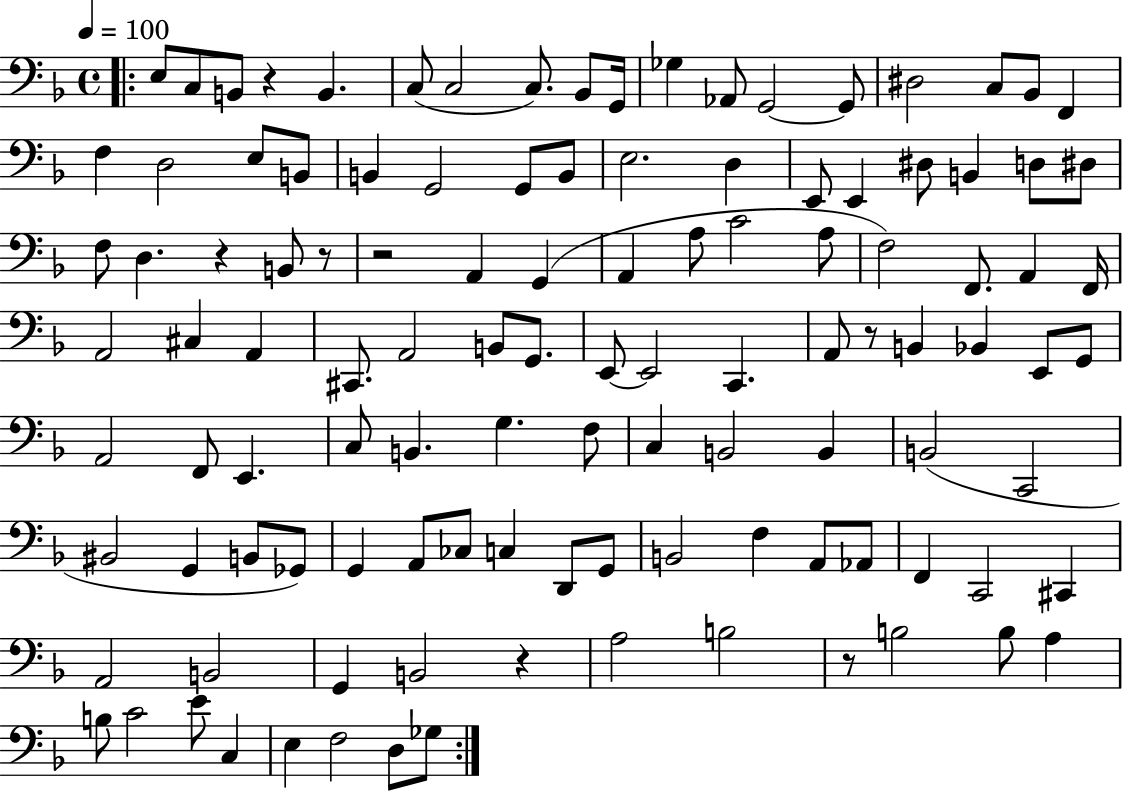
{
  \clef bass
  \time 4/4
  \defaultTimeSignature
  \key f \major
  \tempo 4 = 100
  \repeat volta 2 { \bar ".|:" e8 c8 b,8 r4 b,4. | c8( c2 c8.) bes,8 g,16 | ges4 aes,8 g,2~ g,8 | dis2 c8 bes,8 f,4 | \break f4 d2 e8 b,8 | b,4 g,2 g,8 b,8 | e2. d4 | e,8 e,4 dis8 b,4 d8 dis8 | \break f8 d4. r4 b,8 r8 | r2 a,4 g,4( | a,4 a8 c'2 a8 | f2) f,8. a,4 f,16 | \break a,2 cis4 a,4 | cis,8. a,2 b,8 g,8. | e,8~ e,2 c,4. | a,8 r8 b,4 bes,4 e,8 g,8 | \break a,2 f,8 e,4. | c8 b,4. g4. f8 | c4 b,2 b,4 | b,2( c,2 | \break bis,2 g,4 b,8 ges,8) | g,4 a,8 ces8 c4 d,8 g,8 | b,2 f4 a,8 aes,8 | f,4 c,2 cis,4 | \break a,2 b,2 | g,4 b,2 r4 | a2 b2 | r8 b2 b8 a4 | \break b8 c'2 e'8 c4 | e4 f2 d8 ges8 | }
}